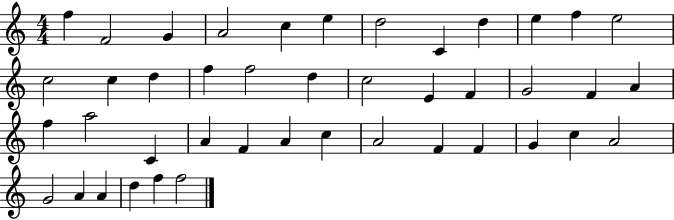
{
  \clef treble
  \numericTimeSignature
  \time 4/4
  \key c \major
  f''4 f'2 g'4 | a'2 c''4 e''4 | d''2 c'4 d''4 | e''4 f''4 e''2 | \break c''2 c''4 d''4 | f''4 f''2 d''4 | c''2 e'4 f'4 | g'2 f'4 a'4 | \break f''4 a''2 c'4 | a'4 f'4 a'4 c''4 | a'2 f'4 f'4 | g'4 c''4 a'2 | \break g'2 a'4 a'4 | d''4 f''4 f''2 | \bar "|."
}